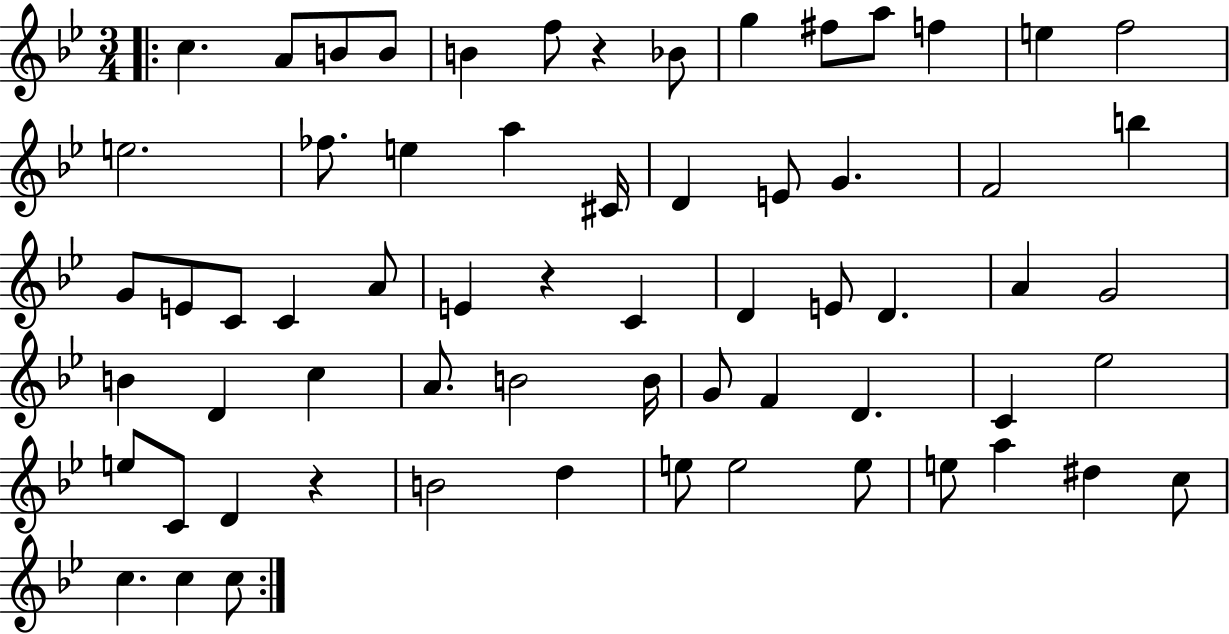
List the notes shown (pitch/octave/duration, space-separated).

C5/q. A4/e B4/e B4/e B4/q F5/e R/q Bb4/e G5/q F#5/e A5/e F5/q E5/q F5/h E5/h. Fb5/e. E5/q A5/q C#4/s D4/q E4/e G4/q. F4/h B5/q G4/e E4/e C4/e C4/q A4/e E4/q R/q C4/q D4/q E4/e D4/q. A4/q G4/h B4/q D4/q C5/q A4/e. B4/h B4/s G4/e F4/q D4/q. C4/q Eb5/h E5/e C4/e D4/q R/q B4/h D5/q E5/e E5/h E5/e E5/e A5/q D#5/q C5/e C5/q. C5/q C5/e